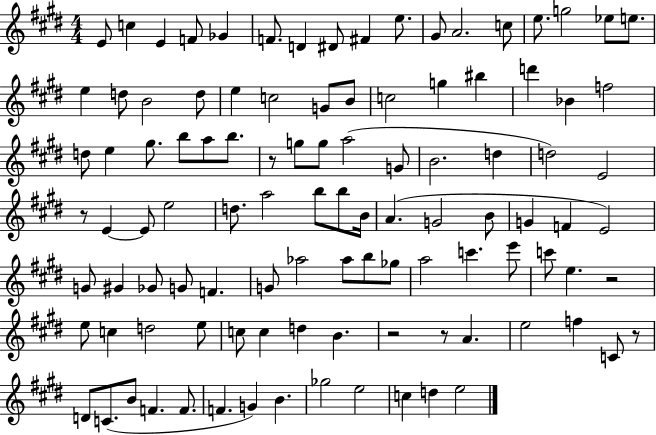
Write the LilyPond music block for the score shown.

{
  \clef treble
  \numericTimeSignature
  \time 4/4
  \key e \major
  e'8 c''4 e'4 f'8 ges'4 | f'8. d'4 dis'8 fis'4 e''8. | gis'8 a'2. c''8 | e''8. g''2 ees''8 e''8. | \break e''4 d''8 b'2 d''8 | e''4 c''2 g'8 b'8 | c''2 g''4 bis''4 | d'''4 bes'4 f''2 | \break d''8 e''4 gis''8. b''8 a''8 b''8. | r8 g''8 g''8 a''2( g'8 | b'2. d''4 | d''2) e'2 | \break r8 e'4~ e'8 e''2 | d''8. a''2 b''8 b''8 b'16 | a'4.( g'2 b'8 | g'4 f'4 e'2) | \break g'8 gis'4 ges'8 g'8 f'4. | g'8 aes''2 aes''8 b''8 ges''8 | a''2 c'''4. e'''8 | c'''8 e''4. r2 | \break e''8 c''4 d''2 e''8 | c''8 c''4 d''4 b'4. | r2 r8 a'4. | e''2 f''4 c'8 r8 | \break d'8 c'8.( b'8 f'4. f'8. | f'4. g'4) b'4. | ges''2 e''2 | c''4 d''4 e''2 | \break \bar "|."
}